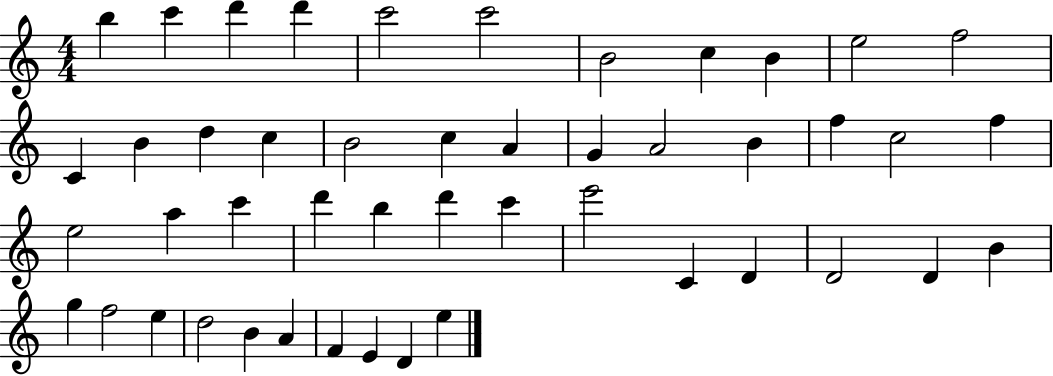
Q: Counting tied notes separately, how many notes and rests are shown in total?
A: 47